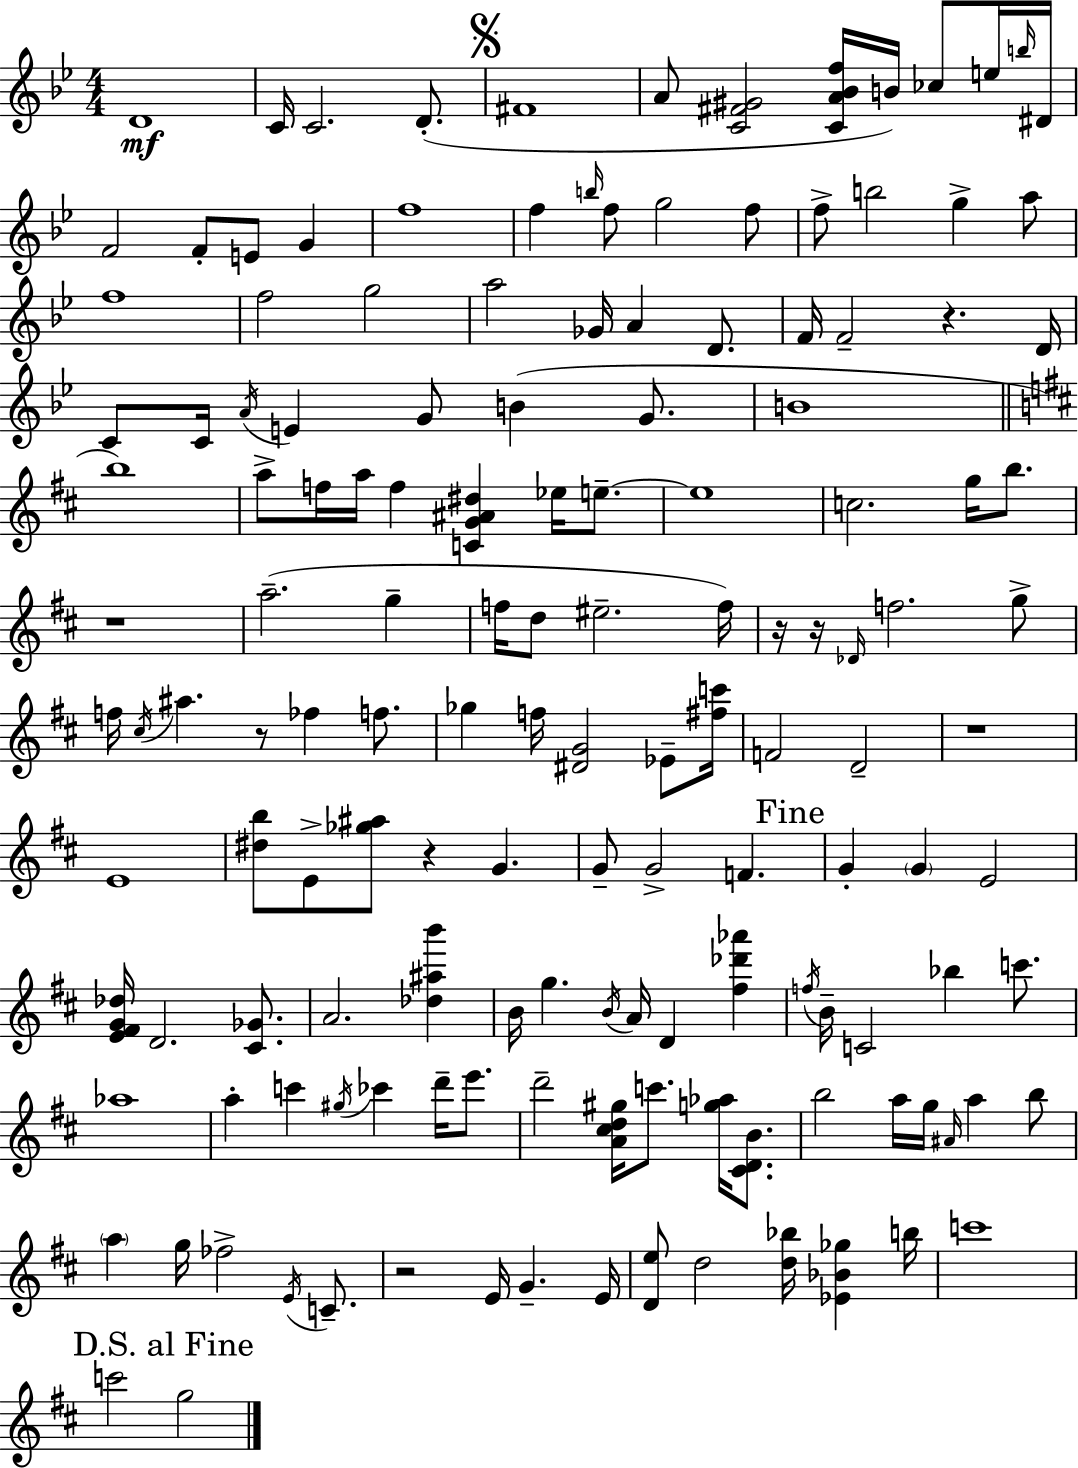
D4/w C4/s C4/h. D4/e. F#4/w A4/e [C4,F#4,G#4]/h [C4,A4,Bb4,F5]/s B4/s Cb5/e E5/s {B5/s} D#4/s F4/h F4/e E4/e G4/q F5/w F5/q {B5/s} F5/e G5/h F5/e F5/e B5/h G5/q A5/e F5/w F5/h G5/h A5/h Gb4/s A4/q D4/e. F4/s F4/h R/q. D4/s C4/e C4/s {A4/s} E4/q G4/e B4/q G4/e. B4/w B5/w A5/e F5/s A5/s F5/q [C4,G4,A#4,D#5]/q Eb5/s E5/e. E5/w C5/h. G5/s B5/e. R/w A5/h. G5/q F5/s D5/e E#5/h. F5/s R/s R/s {Db4/s} F5/h. G5/e F5/s {C#5/s} A#5/q. R/e Fb5/q F5/e. Gb5/q F5/s [D#4,G4]/h Eb4/e [F#5,C6]/s F4/h D4/h R/w E4/w [D#5,B5]/e E4/e [Gb5,A#5]/e R/q G4/q. G4/e G4/h F4/q. G4/q G4/q E4/h [E4,F#4,G4,Db5]/s D4/h. [C#4,Gb4]/e. A4/h. [Db5,A#5,B6]/q B4/s G5/q. {B4/s} A4/s D4/q [F#5,Db6,Ab6]/q {F5/s} B4/s C4/h Bb5/q C6/e. Ab5/w A5/q C6/q {G#5/s} Cb6/q D6/s E6/e. D6/h [A4,C#5,D5,G#5]/s C6/e. [G5,Ab5]/s [C#4,D4,B4]/e. B5/h A5/s G5/s {A#4/s} A5/q B5/e A5/q G5/s Fb5/h {E4/s} C4/e. R/h E4/s G4/q. E4/s [D4,E5]/e D5/h [D5,Bb5]/s [Eb4,Bb4,Gb5]/q B5/s C6/w C6/h G5/h